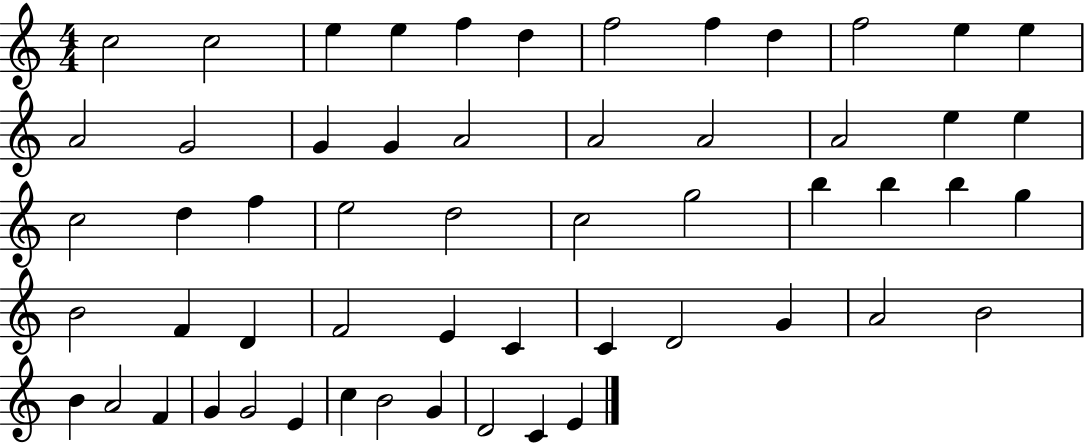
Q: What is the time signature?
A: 4/4